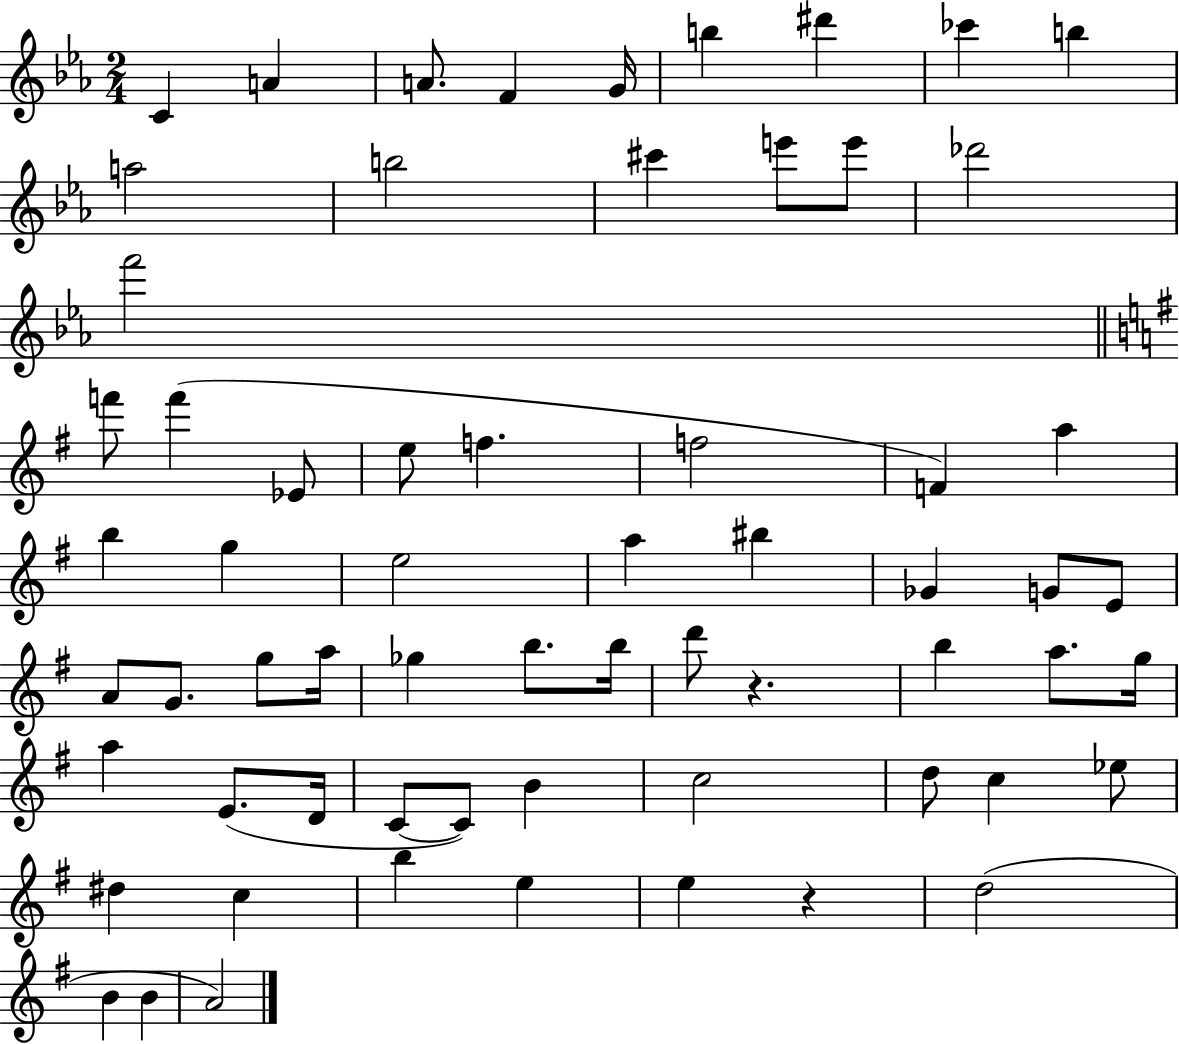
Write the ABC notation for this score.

X:1
T:
M:2/4
L:1/8
K:Eb
C2 =A2 | =A3/2 F2 G/2 | =b2 ^d'2 | _c'2 =b2 |
=a4 | =b4 | ^c'2 =e' =e' | _d'4 |
f'4 ||
K:G
=f' (=f'2 _E | e =f3 | =f4 | =F2) a2 |
b2 g2 | e4 | a2 ^b2 | _G2 =G E |
A G3/2 g a/2 | _g2 b3/2 b/2 | d' z3 | b2 a3/2 g/2 |
a2 (E3/2 D/2 | C- C) B2 | c4 | d c2 _e |
^d2 c2 | b2 e2 | e2 z2 | (d4 |
B2 B2 | A4) |]